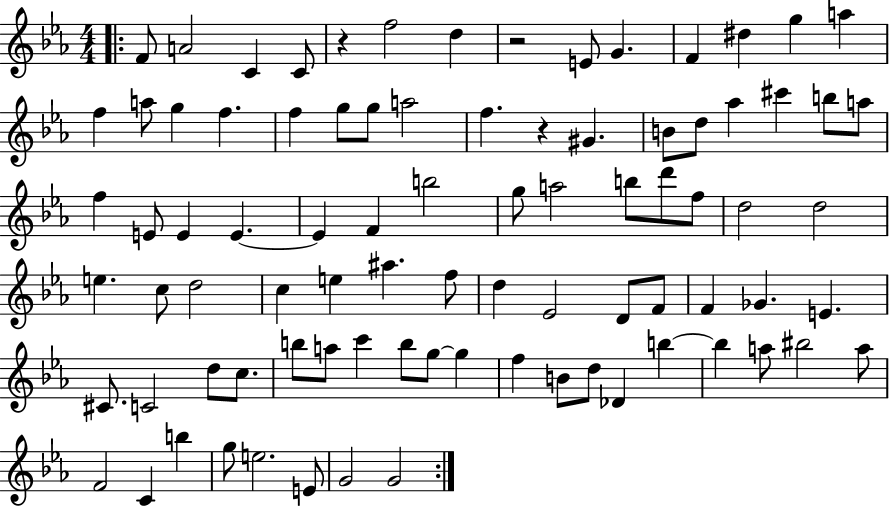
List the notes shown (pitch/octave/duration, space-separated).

F4/e A4/h C4/q C4/e R/q F5/h D5/q R/h E4/e G4/q. F4/q D#5/q G5/q A5/q F5/q A5/e G5/q F5/q. F5/q G5/e G5/e A5/h F5/q. R/q G#4/q. B4/e D5/e Ab5/q C#6/q B5/e A5/e F5/q E4/e E4/q E4/q. E4/q F4/q B5/h G5/e A5/h B5/e D6/e F5/e D5/h D5/h E5/q. C5/e D5/h C5/q E5/q A#5/q. F5/e D5/q Eb4/h D4/e F4/e F4/q Gb4/q. E4/q. C#4/e. C4/h D5/e C5/e. B5/e A5/e C6/q B5/e G5/e G5/q F5/q B4/e D5/e Db4/q B5/q B5/q A5/e B#5/h A5/e F4/h C4/q B5/q G5/e E5/h. E4/e G4/h G4/h